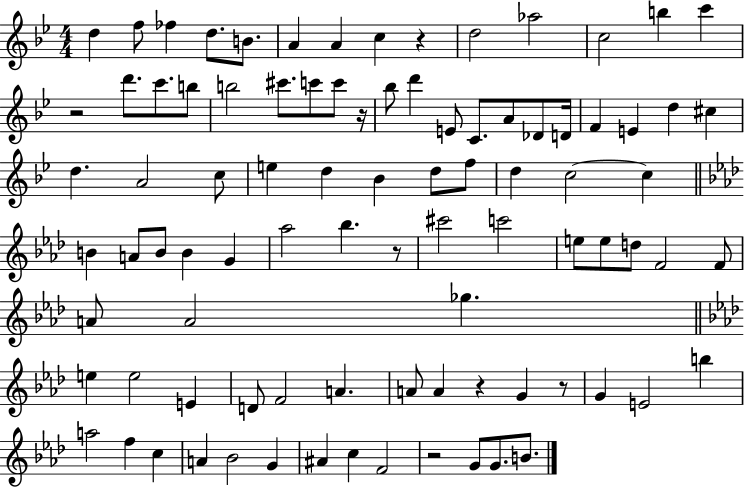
{
  \clef treble
  \numericTimeSignature
  \time 4/4
  \key bes \major
  d''4 f''8 fes''4 d''8. b'8. | a'4 a'4 c''4 r4 | d''2 aes''2 | c''2 b''4 c'''4 | \break r2 d'''8. c'''8. b''8 | b''2 cis'''8. c'''8 c'''8 r16 | bes''8 d'''4 e'8 c'8. a'8 des'8 d'16 | f'4 e'4 d''4 cis''4 | \break d''4. a'2 c''8 | e''4 d''4 bes'4 d''8 f''8 | d''4 c''2~ c''4 | \bar "||" \break \key aes \major b'4 a'8 b'8 b'4 g'4 | aes''2 bes''4. r8 | cis'''2 c'''2 | e''8 e''8 d''8 f'2 f'8 | \break a'8 a'2 ges''4. | \bar "||" \break \key f \minor e''4 e''2 e'4 | d'8 f'2 a'4. | a'8 a'4 r4 g'4 r8 | g'4 e'2 b''4 | \break a''2 f''4 c''4 | a'4 bes'2 g'4 | ais'4 c''4 f'2 | r2 g'8 g'8. b'8. | \break \bar "|."
}